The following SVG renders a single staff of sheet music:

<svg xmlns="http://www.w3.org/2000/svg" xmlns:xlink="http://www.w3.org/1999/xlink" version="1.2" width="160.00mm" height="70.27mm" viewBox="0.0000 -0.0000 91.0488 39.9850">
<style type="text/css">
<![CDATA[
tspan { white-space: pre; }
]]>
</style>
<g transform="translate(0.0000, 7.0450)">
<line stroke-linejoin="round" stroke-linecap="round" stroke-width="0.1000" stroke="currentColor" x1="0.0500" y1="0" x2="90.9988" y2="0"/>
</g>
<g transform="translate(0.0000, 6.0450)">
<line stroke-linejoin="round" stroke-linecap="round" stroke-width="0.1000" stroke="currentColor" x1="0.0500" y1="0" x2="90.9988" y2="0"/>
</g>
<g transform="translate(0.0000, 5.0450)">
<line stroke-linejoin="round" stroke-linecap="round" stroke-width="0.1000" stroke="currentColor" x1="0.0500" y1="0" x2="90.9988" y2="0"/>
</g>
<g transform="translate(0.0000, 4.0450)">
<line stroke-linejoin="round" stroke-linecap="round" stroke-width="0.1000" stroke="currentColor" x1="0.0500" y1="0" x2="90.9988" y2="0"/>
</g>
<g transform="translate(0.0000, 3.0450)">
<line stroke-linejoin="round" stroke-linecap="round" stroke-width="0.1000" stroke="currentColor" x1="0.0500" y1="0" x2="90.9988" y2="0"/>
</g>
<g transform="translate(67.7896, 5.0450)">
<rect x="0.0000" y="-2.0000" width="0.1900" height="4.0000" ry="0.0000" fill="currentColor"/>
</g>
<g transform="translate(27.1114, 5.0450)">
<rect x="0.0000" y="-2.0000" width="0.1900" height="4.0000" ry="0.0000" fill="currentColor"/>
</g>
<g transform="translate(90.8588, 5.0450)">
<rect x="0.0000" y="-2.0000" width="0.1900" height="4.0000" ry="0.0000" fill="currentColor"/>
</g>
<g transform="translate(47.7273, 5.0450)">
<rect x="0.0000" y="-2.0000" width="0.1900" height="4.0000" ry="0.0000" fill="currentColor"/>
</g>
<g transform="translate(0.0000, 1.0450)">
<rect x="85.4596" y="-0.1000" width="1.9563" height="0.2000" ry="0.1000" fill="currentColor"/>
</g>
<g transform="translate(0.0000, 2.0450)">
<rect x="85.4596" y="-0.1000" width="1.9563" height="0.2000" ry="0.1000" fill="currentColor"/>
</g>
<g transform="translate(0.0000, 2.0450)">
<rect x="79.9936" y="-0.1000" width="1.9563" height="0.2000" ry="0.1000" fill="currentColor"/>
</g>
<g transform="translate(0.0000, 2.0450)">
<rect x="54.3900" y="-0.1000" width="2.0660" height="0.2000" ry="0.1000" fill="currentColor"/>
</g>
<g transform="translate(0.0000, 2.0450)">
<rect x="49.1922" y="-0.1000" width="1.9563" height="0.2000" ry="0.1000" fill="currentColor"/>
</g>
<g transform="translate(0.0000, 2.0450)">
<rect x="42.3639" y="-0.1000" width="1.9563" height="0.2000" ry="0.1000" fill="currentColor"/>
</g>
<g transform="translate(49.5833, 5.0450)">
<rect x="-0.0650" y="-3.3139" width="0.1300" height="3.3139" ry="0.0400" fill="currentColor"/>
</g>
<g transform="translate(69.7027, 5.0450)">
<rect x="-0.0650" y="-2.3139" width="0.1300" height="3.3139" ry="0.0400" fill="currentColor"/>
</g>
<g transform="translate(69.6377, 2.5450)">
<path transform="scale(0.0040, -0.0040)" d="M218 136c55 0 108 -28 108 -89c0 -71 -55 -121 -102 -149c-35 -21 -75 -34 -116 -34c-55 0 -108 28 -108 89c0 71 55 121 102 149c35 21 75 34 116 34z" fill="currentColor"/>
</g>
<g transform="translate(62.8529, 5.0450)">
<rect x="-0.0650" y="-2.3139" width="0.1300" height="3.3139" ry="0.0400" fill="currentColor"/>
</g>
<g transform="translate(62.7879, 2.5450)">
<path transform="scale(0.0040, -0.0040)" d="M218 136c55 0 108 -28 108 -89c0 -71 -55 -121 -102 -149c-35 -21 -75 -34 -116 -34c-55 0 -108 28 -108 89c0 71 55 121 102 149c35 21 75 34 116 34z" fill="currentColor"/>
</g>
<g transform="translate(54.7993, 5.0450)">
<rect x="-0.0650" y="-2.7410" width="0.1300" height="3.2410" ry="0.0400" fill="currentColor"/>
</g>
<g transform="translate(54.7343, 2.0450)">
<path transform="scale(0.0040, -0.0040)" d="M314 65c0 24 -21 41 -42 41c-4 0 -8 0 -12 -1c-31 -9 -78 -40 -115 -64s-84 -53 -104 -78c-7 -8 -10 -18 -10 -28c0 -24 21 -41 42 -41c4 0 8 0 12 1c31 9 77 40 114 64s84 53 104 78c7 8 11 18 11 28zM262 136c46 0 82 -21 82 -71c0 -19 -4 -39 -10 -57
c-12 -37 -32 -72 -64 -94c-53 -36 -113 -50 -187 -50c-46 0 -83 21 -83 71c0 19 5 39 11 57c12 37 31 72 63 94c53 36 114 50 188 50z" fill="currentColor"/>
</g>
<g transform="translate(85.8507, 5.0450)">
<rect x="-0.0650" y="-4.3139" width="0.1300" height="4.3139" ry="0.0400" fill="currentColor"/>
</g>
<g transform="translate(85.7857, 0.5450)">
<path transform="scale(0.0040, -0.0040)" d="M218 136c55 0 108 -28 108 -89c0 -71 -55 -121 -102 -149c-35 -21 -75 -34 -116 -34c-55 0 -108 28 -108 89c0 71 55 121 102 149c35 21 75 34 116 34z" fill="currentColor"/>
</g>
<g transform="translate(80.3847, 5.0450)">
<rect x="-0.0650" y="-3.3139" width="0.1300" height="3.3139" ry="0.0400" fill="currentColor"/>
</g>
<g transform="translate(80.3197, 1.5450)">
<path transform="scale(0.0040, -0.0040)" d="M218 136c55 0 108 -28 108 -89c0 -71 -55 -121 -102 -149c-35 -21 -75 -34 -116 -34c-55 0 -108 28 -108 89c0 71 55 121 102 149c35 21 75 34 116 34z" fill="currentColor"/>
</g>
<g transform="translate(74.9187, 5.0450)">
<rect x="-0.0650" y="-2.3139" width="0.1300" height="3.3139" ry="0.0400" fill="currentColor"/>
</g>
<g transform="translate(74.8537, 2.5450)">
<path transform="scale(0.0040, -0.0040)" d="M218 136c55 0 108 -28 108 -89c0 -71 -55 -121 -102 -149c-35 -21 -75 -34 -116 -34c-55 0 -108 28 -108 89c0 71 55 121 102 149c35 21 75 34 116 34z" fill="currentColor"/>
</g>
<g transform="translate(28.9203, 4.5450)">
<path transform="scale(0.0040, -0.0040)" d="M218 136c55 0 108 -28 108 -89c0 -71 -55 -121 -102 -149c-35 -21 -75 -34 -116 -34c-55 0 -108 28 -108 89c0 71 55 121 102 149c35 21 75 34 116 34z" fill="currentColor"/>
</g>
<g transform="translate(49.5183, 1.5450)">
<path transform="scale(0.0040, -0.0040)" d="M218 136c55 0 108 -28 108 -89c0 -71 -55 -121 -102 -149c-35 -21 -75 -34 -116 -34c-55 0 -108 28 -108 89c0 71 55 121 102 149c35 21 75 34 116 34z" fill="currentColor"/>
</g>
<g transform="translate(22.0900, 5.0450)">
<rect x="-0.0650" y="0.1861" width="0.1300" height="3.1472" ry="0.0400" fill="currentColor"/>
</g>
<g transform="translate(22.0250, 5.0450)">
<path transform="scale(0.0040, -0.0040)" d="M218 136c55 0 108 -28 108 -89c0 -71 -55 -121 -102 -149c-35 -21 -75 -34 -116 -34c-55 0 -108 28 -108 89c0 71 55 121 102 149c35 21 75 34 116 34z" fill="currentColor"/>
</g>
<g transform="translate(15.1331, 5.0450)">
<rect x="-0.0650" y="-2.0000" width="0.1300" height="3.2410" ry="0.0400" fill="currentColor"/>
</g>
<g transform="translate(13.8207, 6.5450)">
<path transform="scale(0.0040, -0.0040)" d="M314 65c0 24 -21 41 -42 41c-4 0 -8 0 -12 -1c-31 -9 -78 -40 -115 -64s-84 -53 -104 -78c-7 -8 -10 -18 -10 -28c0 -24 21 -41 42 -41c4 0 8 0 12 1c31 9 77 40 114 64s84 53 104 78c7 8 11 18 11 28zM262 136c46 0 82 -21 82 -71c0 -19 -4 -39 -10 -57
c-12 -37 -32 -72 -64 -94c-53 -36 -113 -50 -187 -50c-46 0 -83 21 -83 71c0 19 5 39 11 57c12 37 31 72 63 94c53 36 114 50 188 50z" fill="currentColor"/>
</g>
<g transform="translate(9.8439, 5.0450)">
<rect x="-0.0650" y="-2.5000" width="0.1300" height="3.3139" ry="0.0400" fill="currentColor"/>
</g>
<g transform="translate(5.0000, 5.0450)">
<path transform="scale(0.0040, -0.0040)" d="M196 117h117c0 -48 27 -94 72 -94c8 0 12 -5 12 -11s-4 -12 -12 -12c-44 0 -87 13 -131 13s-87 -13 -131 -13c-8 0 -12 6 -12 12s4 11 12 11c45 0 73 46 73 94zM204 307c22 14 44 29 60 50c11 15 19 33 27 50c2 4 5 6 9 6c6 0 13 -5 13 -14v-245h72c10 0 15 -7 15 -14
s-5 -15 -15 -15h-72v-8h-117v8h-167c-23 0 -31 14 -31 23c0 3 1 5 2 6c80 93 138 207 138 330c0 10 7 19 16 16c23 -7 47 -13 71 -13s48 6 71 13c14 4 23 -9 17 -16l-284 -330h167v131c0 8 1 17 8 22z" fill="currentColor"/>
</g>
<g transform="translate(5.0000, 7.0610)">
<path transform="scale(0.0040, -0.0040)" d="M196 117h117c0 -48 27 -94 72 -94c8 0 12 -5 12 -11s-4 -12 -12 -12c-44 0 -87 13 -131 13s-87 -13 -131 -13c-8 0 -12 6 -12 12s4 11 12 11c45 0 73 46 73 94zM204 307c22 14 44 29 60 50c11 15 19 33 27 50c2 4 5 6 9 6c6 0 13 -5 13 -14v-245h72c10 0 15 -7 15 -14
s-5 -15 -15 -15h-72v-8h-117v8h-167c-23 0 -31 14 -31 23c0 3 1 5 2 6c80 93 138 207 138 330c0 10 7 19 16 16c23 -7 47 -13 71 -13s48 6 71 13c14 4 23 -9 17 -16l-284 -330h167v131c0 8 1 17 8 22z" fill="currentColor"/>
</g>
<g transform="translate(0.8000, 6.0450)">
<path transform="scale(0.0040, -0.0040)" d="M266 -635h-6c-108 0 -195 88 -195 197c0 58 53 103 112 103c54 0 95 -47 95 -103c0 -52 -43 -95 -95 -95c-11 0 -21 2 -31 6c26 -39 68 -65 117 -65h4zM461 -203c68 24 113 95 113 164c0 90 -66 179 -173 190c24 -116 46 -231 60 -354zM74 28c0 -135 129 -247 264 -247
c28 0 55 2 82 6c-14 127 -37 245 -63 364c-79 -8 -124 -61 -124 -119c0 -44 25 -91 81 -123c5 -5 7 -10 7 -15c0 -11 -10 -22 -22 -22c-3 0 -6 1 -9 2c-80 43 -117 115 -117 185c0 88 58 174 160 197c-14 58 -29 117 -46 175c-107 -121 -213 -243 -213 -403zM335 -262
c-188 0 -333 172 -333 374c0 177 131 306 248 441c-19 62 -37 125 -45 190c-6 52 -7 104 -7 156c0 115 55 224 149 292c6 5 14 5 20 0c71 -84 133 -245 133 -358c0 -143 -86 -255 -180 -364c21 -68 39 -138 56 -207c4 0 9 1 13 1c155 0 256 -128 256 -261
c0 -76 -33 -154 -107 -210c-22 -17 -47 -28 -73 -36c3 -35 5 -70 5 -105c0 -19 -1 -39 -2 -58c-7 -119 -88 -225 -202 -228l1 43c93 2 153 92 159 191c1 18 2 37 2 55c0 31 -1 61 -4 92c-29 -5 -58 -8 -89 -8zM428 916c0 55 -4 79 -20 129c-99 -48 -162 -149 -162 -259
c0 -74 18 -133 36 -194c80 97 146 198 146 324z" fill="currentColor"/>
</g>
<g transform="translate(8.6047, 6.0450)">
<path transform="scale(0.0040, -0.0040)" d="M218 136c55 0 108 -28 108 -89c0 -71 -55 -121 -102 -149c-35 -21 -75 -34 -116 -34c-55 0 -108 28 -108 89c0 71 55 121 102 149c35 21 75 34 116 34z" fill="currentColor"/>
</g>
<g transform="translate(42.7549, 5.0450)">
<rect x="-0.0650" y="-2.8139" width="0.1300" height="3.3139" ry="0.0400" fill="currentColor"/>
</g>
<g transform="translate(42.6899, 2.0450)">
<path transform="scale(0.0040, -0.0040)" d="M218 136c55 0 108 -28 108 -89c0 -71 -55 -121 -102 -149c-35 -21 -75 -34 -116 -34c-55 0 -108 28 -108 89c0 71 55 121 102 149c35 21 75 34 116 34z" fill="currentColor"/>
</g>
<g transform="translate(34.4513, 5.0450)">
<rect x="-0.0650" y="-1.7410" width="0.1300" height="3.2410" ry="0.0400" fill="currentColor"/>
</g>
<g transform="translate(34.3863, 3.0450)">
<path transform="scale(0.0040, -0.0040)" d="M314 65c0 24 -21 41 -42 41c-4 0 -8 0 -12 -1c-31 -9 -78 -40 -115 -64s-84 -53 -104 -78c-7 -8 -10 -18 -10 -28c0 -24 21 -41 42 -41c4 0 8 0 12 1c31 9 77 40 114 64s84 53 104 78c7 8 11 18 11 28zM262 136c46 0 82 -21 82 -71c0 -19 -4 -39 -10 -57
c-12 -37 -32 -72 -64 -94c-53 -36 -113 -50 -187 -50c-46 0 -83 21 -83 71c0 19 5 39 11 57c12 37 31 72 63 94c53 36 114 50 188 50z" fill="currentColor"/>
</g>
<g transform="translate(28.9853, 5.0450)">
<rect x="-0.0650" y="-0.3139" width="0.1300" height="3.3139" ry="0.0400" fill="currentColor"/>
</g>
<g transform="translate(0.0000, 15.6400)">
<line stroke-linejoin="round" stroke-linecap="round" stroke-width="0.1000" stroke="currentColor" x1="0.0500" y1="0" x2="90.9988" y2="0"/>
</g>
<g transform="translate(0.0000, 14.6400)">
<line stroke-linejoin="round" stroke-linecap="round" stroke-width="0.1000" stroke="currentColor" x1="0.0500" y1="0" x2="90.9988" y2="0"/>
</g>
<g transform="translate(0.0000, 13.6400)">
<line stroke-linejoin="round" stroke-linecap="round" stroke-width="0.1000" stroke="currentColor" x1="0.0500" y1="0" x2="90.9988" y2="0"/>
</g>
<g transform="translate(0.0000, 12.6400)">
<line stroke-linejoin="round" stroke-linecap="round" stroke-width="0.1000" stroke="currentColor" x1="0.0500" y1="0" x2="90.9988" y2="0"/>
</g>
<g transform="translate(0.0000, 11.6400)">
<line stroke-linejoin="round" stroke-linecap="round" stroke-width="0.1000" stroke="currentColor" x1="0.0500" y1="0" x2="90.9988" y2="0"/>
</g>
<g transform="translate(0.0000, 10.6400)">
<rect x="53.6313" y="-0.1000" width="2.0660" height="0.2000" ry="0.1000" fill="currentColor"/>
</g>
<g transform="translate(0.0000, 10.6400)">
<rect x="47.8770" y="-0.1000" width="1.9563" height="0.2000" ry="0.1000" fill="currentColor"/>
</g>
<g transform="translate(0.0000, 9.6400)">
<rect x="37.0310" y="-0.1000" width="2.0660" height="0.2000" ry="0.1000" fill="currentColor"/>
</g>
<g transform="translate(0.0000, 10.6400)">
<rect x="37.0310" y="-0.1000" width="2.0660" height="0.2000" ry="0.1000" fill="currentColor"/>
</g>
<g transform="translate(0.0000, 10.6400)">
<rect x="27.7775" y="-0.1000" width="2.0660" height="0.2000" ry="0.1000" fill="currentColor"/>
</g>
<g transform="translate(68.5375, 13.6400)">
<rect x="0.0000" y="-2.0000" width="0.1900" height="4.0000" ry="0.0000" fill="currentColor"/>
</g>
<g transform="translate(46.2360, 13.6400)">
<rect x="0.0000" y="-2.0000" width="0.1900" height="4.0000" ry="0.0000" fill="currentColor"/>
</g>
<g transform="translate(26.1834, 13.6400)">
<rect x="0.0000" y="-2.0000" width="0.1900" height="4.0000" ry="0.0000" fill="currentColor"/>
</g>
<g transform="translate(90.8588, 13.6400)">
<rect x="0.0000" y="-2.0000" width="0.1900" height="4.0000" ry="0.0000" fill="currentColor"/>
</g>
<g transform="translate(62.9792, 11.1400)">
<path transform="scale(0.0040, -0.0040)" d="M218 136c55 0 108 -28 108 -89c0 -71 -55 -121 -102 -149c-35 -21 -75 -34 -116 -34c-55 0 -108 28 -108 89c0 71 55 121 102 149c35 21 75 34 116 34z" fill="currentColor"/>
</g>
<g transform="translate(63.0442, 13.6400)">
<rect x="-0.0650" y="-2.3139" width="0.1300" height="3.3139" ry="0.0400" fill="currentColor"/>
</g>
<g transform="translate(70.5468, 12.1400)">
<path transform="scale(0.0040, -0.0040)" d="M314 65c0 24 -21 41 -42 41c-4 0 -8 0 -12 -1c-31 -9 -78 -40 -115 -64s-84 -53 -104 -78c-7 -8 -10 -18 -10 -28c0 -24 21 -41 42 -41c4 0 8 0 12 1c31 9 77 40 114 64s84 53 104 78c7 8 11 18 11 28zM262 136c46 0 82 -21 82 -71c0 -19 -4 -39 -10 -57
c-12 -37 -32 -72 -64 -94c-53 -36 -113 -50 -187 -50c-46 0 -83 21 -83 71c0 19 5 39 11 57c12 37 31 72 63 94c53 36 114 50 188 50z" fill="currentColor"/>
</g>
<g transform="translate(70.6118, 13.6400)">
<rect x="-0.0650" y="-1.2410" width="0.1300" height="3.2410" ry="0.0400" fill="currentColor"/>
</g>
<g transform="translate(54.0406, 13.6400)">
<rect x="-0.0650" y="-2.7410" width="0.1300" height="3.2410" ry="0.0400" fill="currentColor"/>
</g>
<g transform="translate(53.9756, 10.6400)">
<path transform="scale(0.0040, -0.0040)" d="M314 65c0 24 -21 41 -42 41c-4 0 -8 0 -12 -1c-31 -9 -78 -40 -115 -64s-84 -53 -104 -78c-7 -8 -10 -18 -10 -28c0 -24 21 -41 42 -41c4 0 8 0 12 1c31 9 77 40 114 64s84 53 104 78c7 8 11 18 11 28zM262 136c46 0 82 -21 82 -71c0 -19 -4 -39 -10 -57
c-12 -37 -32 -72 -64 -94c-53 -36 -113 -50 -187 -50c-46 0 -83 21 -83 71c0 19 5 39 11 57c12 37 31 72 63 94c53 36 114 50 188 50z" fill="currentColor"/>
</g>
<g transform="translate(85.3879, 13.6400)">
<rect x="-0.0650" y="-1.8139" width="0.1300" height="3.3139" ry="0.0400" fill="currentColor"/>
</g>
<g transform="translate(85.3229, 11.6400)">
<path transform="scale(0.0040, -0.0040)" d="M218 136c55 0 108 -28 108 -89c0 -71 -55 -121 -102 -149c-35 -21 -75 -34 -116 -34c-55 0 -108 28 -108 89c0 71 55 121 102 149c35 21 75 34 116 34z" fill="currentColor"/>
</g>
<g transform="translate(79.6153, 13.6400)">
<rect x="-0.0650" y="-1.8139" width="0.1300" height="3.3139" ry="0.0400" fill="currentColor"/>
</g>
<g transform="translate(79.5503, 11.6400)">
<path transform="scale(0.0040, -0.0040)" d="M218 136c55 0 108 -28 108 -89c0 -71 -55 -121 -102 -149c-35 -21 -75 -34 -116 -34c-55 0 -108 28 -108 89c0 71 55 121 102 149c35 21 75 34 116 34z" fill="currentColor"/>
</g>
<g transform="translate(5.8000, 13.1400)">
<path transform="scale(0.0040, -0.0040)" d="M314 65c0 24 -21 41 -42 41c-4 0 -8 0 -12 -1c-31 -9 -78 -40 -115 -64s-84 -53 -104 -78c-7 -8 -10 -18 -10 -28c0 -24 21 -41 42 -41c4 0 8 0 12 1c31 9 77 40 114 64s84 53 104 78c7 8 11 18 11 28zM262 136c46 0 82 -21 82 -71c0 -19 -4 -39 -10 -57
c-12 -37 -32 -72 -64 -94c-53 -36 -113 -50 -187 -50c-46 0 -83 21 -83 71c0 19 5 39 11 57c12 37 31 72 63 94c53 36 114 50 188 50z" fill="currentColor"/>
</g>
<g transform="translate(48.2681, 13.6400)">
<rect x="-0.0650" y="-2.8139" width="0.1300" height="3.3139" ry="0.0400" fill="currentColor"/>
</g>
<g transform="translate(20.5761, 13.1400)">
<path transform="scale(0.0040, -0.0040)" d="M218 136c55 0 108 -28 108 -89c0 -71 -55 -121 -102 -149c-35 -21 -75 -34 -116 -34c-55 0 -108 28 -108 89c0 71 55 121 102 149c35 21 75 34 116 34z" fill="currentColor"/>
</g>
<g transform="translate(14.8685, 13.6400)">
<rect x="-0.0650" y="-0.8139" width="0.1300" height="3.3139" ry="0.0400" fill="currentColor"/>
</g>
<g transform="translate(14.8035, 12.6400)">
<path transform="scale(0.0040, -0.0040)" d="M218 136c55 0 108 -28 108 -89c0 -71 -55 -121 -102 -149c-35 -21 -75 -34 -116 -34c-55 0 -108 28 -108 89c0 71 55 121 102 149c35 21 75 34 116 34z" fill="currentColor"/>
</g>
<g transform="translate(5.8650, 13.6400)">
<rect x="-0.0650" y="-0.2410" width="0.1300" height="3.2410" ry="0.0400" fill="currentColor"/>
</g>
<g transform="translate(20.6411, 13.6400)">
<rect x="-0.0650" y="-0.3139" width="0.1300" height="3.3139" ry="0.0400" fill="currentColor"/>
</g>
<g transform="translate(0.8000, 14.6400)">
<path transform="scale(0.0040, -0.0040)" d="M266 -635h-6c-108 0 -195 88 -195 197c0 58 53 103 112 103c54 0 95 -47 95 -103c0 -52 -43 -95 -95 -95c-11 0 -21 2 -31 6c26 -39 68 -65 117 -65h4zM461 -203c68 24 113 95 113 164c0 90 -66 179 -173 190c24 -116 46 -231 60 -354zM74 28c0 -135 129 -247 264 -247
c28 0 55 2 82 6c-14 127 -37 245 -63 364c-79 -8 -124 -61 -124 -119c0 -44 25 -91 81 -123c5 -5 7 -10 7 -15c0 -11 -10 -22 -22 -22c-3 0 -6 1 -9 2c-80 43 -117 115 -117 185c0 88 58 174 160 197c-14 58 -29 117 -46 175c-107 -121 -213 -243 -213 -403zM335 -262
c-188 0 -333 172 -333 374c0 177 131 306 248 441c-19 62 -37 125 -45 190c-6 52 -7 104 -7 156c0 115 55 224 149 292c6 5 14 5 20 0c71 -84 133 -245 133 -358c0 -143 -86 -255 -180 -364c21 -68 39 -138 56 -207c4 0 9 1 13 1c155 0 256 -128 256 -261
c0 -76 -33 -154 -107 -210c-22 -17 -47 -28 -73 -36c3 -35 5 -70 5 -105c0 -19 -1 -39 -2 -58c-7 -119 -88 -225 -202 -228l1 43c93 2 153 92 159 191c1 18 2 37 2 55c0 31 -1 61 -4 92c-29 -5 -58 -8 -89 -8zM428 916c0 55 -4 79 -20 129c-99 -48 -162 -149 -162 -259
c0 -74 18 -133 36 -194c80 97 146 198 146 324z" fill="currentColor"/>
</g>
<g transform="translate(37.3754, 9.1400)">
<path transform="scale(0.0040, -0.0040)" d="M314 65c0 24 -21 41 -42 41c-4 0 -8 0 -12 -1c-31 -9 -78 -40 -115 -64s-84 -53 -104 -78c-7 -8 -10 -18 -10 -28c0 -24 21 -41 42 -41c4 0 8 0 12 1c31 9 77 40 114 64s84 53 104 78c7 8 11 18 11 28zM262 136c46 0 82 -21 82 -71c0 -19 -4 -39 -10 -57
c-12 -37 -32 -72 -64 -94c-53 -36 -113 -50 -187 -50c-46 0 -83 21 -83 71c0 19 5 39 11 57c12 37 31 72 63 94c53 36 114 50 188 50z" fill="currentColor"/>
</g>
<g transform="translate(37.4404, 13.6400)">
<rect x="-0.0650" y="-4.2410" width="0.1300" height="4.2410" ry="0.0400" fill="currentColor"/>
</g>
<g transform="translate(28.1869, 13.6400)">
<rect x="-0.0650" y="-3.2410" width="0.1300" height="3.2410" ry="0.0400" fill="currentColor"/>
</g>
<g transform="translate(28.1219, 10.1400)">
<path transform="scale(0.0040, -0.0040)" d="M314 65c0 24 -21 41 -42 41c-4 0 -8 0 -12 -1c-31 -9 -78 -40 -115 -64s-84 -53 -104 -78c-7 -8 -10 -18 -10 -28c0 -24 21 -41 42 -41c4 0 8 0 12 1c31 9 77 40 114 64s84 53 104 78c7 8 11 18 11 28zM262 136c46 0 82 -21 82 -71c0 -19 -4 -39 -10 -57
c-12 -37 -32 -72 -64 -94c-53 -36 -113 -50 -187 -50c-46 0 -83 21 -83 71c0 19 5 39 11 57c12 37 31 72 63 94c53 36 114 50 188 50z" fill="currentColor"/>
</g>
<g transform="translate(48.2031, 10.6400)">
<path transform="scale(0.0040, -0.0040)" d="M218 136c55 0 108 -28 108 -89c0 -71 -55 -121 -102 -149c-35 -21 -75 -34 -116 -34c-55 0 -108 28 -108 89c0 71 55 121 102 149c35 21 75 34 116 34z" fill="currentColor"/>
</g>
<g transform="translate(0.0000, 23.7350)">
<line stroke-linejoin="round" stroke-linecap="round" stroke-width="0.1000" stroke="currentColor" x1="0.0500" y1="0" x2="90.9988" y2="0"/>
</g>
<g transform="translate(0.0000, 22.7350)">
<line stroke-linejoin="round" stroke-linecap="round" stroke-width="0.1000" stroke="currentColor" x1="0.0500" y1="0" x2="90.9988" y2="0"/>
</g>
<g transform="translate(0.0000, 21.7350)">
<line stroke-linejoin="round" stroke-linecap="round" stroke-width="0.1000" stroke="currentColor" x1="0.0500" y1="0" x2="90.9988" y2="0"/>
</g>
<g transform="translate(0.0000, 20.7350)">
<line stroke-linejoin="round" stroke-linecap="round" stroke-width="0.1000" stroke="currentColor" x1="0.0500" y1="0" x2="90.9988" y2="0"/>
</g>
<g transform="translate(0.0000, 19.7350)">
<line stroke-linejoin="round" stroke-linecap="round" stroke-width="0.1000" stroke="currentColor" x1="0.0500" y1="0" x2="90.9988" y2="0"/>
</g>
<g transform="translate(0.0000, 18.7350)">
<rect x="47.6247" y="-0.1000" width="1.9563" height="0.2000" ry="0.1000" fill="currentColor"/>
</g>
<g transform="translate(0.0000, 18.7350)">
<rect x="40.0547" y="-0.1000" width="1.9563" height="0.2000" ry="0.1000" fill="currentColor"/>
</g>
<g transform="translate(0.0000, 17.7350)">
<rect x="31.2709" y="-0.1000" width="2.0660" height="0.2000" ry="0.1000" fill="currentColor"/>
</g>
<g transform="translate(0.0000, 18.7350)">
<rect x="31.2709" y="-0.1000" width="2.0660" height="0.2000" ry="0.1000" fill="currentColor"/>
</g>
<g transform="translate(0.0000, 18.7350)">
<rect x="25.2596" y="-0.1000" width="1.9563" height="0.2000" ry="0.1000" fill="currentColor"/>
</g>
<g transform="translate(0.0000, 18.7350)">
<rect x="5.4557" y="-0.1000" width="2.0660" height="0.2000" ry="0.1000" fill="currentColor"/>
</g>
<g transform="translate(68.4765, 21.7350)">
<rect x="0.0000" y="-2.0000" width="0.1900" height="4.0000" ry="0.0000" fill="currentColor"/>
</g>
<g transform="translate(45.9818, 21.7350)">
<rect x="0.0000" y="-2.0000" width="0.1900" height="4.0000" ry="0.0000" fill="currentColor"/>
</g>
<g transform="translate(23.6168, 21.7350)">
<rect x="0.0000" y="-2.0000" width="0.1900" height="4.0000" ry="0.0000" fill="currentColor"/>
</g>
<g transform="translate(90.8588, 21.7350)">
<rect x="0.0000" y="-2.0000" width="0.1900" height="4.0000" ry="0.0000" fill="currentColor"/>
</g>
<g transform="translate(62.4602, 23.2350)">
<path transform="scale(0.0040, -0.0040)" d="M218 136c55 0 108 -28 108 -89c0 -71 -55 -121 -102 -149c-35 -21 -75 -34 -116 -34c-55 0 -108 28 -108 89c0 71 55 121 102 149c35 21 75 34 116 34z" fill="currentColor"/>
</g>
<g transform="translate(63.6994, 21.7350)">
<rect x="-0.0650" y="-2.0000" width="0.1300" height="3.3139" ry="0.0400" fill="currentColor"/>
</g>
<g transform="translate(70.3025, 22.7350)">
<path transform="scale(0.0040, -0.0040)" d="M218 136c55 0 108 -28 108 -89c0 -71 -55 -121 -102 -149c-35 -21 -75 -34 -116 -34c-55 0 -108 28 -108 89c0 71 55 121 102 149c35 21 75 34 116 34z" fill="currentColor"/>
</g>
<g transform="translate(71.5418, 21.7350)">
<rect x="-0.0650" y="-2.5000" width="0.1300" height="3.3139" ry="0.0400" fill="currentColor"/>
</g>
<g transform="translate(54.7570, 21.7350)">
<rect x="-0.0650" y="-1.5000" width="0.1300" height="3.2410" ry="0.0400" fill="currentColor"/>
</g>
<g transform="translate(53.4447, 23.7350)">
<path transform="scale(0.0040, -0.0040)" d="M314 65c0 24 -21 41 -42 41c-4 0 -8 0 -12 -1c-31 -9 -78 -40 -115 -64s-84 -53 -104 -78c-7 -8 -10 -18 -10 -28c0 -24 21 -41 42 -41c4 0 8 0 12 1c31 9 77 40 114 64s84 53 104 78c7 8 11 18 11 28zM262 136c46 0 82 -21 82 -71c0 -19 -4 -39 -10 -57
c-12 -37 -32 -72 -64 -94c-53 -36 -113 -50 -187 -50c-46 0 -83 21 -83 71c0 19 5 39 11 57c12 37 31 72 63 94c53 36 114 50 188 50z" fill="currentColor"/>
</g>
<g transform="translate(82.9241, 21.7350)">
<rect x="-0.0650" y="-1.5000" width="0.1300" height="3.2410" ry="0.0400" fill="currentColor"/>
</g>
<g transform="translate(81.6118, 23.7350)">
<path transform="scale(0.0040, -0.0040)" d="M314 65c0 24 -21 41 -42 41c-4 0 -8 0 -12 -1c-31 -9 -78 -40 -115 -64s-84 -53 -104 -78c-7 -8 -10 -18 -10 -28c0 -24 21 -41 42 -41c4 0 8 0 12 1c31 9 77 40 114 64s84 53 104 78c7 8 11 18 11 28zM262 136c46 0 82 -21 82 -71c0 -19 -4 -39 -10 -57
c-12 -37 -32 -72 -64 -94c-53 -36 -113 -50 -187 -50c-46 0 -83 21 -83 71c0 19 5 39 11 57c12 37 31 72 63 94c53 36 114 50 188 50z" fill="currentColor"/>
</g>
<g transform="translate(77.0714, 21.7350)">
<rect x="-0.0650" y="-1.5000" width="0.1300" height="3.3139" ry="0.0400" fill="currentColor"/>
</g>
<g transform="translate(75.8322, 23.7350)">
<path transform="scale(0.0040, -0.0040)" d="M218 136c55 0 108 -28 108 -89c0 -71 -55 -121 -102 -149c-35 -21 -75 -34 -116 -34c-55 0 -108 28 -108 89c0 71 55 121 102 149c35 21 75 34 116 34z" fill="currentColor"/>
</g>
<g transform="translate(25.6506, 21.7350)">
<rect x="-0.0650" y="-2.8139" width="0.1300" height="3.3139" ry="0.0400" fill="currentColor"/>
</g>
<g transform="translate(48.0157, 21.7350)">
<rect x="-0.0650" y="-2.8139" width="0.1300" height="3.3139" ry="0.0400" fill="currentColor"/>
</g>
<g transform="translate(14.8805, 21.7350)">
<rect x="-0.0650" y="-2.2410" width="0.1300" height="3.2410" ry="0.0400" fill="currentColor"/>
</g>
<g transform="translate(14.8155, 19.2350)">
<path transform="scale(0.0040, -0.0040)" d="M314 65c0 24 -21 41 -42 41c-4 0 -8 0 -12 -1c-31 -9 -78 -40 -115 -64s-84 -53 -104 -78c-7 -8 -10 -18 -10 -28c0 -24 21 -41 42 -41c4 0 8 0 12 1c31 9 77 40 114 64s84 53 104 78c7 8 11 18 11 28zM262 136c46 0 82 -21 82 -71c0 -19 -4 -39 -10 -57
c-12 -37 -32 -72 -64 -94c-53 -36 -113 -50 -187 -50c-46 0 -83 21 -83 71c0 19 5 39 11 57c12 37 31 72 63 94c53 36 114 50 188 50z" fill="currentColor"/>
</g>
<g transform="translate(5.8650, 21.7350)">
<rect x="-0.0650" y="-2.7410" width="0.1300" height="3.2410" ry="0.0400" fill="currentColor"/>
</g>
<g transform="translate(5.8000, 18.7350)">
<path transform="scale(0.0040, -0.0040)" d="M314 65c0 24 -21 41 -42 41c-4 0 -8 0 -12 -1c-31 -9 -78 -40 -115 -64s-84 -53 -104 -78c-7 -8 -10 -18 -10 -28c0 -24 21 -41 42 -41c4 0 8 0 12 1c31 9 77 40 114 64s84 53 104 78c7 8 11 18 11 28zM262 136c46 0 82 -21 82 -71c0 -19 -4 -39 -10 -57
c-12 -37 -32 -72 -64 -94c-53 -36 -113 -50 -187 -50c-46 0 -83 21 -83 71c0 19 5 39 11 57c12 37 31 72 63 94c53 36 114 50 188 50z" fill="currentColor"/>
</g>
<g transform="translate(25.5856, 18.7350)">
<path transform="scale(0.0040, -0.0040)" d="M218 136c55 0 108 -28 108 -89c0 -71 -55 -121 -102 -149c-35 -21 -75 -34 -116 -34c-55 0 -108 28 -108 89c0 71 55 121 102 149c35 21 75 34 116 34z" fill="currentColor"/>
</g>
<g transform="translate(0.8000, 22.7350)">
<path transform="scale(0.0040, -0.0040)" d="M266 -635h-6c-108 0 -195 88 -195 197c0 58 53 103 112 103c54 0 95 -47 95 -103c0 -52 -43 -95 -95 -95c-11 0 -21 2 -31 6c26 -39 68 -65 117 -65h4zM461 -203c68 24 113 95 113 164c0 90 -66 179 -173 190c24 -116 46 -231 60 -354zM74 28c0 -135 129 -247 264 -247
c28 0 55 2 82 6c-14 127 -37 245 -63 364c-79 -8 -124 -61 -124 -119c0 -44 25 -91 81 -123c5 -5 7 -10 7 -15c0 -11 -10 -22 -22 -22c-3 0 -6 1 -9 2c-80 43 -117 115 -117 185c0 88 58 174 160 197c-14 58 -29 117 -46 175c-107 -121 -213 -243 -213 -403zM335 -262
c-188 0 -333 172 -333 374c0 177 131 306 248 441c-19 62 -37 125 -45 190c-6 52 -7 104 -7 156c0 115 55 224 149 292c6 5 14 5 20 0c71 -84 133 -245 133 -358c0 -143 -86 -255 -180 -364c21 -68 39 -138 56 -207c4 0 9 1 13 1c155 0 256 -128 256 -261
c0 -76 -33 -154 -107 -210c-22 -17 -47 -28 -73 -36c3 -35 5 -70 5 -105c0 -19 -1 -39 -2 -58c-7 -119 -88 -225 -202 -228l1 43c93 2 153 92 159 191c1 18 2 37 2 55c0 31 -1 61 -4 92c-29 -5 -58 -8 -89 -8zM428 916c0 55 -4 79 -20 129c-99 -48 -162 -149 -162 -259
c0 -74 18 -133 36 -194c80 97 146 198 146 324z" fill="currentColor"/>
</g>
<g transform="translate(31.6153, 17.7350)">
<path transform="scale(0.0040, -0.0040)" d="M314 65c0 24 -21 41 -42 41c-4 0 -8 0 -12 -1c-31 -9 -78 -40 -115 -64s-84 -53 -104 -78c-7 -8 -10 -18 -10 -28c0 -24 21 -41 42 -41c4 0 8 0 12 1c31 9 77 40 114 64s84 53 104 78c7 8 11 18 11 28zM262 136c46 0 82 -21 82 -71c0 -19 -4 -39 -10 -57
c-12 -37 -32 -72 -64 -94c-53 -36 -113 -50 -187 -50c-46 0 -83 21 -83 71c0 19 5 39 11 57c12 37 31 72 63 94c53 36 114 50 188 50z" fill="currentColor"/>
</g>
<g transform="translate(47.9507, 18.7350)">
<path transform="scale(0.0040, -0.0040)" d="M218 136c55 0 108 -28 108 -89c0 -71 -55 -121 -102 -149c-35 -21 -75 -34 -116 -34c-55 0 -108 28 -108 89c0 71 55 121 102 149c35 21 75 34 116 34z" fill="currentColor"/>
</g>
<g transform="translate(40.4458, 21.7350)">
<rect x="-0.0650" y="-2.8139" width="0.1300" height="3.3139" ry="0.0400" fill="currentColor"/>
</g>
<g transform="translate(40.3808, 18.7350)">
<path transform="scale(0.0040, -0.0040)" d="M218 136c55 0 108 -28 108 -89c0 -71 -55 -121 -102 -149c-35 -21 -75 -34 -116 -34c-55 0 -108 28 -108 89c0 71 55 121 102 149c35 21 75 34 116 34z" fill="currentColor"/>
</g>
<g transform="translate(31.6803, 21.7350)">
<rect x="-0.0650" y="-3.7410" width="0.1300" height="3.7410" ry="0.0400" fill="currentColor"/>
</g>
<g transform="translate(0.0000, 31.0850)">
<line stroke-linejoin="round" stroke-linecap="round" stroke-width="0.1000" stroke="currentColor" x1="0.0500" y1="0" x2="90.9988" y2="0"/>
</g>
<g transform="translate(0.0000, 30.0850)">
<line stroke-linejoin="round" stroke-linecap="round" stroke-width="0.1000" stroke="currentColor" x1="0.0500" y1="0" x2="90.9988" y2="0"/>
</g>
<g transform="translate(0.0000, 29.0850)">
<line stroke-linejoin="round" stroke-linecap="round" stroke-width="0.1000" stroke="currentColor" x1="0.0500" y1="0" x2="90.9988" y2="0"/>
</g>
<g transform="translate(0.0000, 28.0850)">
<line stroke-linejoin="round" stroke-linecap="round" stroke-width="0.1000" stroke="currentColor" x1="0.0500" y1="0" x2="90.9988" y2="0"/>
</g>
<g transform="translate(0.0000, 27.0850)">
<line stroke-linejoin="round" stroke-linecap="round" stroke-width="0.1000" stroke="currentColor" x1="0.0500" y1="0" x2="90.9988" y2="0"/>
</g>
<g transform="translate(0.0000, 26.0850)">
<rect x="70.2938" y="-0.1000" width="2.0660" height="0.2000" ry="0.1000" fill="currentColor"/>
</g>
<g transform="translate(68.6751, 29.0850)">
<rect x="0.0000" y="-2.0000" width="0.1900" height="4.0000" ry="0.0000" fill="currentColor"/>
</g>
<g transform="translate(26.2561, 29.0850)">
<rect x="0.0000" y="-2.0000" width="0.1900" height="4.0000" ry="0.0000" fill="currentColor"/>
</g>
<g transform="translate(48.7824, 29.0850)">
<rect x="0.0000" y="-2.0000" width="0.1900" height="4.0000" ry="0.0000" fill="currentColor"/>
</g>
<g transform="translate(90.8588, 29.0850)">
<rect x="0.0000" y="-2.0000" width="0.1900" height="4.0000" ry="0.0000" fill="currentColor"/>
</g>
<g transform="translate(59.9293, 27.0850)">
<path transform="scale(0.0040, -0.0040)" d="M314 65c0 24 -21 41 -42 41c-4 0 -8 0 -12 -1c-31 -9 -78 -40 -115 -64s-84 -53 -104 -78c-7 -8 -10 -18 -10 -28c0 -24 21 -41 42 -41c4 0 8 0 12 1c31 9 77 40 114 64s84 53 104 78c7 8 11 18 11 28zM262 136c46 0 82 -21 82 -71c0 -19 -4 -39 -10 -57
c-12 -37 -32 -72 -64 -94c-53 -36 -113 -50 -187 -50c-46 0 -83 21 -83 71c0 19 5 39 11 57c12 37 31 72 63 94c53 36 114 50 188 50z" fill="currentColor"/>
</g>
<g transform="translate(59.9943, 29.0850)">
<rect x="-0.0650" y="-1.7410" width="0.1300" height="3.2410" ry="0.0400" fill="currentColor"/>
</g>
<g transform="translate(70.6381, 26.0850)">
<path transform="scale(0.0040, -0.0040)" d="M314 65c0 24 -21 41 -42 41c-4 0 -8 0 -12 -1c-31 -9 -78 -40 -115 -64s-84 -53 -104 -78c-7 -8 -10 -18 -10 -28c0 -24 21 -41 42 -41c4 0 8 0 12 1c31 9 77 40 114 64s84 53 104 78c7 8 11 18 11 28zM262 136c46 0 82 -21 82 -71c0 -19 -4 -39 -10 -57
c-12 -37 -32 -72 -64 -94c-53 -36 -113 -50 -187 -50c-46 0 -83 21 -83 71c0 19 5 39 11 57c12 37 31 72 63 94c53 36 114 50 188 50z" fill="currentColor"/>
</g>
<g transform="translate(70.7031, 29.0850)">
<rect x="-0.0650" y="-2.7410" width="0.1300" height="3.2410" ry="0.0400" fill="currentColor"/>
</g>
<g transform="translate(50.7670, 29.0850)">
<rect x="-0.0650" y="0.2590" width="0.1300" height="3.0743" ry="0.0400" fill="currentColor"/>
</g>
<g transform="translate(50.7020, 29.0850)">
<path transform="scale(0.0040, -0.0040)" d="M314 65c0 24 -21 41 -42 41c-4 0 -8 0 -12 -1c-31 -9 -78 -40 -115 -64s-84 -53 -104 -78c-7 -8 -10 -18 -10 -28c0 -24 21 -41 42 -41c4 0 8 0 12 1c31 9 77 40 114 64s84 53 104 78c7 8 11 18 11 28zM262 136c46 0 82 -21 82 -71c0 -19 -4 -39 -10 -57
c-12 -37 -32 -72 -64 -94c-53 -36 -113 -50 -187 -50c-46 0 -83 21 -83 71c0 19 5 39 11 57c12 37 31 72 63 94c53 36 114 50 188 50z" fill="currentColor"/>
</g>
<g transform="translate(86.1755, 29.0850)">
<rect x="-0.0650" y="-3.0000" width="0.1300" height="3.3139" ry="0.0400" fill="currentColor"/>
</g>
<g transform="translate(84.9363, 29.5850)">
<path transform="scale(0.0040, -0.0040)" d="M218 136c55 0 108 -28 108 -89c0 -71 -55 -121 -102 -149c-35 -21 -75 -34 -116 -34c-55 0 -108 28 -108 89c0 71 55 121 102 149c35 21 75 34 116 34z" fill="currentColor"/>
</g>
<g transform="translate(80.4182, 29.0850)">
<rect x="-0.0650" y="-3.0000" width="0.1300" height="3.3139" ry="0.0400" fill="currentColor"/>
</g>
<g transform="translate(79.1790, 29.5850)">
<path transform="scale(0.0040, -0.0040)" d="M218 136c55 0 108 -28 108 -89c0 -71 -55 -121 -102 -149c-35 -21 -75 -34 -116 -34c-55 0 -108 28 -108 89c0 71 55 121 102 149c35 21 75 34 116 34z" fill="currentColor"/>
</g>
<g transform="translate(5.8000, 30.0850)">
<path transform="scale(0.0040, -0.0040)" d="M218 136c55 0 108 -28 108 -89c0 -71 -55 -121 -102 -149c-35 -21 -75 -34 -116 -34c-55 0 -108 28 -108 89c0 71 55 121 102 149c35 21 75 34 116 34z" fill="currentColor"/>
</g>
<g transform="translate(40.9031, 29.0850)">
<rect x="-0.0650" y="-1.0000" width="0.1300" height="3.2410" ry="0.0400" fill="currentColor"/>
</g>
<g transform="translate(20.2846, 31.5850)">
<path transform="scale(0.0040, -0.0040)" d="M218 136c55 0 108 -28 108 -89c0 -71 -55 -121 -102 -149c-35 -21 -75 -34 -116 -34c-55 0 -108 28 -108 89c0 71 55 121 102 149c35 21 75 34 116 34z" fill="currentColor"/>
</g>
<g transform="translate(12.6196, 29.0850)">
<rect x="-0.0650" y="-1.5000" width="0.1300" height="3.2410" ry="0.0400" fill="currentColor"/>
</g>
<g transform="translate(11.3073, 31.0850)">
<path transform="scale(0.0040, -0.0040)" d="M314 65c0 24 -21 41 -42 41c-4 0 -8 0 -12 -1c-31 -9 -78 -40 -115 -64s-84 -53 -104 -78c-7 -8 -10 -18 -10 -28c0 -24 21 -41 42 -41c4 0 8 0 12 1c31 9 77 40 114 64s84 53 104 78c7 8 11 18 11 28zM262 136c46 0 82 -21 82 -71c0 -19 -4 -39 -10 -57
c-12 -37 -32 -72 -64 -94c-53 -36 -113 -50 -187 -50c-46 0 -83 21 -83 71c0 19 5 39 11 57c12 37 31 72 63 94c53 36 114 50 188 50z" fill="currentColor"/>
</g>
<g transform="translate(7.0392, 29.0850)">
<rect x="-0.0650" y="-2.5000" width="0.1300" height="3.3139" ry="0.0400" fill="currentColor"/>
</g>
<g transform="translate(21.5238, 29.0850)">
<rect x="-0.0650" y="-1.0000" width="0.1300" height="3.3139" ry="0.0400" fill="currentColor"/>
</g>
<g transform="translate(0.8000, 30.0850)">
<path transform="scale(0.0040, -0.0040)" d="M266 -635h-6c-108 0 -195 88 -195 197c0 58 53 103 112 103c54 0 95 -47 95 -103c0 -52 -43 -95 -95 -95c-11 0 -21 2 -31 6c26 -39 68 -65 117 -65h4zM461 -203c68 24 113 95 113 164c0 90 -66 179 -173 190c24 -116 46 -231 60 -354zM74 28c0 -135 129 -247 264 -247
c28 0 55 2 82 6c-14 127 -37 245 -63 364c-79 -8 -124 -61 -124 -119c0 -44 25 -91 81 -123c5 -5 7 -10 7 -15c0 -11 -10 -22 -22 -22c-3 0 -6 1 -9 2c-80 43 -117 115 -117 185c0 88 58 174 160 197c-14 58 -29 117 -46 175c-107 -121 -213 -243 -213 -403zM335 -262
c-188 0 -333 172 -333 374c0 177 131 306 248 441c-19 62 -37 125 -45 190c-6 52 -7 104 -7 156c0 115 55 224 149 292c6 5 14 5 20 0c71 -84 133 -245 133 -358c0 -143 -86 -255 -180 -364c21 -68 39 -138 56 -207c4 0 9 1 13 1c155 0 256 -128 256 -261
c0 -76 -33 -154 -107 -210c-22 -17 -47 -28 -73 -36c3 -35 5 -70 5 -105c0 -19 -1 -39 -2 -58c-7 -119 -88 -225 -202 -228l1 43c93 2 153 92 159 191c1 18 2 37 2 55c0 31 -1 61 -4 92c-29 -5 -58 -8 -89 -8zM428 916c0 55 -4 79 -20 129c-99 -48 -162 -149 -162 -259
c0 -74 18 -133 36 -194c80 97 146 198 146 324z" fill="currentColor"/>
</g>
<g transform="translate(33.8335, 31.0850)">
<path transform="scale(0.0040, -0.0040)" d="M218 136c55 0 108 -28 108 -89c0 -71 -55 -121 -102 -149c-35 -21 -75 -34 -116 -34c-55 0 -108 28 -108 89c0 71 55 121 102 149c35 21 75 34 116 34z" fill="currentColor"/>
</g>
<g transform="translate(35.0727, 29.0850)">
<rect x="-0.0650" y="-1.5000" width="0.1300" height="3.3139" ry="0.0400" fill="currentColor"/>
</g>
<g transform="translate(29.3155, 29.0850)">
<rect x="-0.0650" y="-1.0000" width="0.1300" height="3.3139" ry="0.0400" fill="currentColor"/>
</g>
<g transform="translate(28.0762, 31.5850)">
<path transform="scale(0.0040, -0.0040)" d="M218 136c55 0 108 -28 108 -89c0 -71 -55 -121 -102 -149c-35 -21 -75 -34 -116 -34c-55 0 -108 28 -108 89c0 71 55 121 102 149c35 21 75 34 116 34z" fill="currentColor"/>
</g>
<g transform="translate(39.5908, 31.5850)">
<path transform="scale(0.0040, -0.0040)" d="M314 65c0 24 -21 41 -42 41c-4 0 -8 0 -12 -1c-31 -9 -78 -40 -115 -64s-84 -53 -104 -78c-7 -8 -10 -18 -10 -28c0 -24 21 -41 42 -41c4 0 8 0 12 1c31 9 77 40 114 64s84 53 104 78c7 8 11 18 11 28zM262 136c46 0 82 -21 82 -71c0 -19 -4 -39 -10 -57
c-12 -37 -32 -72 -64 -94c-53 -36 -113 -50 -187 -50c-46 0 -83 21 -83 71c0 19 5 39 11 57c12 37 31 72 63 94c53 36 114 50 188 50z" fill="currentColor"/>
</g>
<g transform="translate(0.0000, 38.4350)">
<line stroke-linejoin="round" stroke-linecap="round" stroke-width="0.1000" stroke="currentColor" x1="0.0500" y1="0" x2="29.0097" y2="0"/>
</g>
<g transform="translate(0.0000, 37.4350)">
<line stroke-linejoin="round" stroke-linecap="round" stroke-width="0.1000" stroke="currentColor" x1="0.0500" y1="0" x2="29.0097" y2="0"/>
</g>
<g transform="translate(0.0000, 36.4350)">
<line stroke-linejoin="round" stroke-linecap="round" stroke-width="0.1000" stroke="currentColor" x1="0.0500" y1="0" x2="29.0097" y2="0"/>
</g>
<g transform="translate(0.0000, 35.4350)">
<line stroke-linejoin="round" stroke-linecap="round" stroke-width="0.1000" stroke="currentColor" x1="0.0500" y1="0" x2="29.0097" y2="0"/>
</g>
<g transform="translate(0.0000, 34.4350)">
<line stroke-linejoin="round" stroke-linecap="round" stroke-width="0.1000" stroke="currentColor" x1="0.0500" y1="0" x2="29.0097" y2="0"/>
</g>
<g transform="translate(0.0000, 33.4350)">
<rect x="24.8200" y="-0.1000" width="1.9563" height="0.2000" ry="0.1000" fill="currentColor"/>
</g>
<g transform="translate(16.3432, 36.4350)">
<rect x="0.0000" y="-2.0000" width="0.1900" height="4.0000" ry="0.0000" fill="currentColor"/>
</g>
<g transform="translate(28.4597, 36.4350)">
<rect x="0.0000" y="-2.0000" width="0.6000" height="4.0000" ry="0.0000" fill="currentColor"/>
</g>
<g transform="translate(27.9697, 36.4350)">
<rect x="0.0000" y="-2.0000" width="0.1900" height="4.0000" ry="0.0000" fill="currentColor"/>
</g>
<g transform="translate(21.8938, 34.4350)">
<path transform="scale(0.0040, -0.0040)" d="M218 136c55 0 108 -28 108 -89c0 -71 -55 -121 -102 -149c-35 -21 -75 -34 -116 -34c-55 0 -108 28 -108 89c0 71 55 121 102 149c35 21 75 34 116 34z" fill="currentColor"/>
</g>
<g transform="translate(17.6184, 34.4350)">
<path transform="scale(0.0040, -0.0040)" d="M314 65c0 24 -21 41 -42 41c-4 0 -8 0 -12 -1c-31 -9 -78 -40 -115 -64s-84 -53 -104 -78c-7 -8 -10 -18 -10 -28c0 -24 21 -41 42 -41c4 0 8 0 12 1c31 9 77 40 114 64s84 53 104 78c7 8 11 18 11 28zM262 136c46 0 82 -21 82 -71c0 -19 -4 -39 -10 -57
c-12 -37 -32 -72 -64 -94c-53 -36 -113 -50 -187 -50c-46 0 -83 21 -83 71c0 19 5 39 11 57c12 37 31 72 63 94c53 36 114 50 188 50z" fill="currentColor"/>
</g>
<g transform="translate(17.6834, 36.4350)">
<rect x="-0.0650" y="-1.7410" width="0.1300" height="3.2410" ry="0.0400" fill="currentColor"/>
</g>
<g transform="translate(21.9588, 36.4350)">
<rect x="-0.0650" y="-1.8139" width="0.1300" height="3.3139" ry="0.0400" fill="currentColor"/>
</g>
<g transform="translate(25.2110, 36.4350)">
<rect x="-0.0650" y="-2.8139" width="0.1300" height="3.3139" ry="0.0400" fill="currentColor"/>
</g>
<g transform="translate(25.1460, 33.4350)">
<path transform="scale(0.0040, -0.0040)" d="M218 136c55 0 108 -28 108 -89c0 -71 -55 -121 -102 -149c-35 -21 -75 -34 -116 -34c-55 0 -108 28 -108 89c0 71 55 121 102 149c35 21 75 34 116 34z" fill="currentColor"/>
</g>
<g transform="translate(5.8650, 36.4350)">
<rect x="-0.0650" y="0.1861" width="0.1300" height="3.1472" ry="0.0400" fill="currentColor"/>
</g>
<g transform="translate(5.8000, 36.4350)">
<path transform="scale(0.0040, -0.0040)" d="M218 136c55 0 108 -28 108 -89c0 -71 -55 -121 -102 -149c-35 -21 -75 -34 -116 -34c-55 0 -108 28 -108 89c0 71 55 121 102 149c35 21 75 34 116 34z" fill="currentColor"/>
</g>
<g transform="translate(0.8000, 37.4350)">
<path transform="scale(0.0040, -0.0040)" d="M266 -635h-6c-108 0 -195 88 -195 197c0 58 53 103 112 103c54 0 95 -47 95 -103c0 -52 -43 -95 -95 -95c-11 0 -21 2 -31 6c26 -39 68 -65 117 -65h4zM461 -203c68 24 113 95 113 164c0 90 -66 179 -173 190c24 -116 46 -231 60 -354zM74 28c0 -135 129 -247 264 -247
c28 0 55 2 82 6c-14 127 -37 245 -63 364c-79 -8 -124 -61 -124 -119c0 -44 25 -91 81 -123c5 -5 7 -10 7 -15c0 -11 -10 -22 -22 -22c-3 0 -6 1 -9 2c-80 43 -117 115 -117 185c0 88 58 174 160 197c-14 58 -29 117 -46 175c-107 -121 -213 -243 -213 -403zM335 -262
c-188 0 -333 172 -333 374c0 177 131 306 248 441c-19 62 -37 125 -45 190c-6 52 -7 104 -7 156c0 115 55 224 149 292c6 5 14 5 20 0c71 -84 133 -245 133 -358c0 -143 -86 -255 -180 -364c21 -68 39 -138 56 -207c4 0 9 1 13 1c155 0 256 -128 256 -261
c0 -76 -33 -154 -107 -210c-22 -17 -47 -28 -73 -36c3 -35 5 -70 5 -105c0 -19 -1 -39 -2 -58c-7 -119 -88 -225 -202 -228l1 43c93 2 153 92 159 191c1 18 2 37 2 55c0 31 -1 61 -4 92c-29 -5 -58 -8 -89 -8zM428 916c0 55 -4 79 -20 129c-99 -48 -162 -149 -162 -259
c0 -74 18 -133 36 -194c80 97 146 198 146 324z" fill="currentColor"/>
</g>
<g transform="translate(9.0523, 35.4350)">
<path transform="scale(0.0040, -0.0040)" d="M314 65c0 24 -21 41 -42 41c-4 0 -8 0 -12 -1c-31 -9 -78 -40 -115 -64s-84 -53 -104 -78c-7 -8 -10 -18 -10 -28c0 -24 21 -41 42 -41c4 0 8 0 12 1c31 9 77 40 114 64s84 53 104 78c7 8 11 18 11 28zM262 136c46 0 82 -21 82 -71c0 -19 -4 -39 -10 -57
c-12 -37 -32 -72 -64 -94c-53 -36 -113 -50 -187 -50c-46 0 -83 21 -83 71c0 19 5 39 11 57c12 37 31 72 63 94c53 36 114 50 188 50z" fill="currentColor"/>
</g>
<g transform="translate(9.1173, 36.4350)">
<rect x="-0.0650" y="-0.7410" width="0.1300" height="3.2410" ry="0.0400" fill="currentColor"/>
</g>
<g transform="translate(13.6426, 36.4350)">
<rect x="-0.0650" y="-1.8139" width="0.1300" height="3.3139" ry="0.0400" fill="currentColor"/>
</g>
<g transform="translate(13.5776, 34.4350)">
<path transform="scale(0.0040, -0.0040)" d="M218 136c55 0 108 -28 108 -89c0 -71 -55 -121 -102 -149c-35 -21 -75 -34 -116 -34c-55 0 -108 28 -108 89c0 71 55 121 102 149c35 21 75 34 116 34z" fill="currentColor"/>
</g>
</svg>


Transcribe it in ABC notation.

X:1
T:
M:4/4
L:1/8
K:C
G2 F4 B2 | c2 f4 a2 | b2 a4 g2 | g2 g2 b2 d'2 |
c4 d2 c2 | b4 d'4 | a2 a4 g2 | e4 f2 f2 |
a4 g4 | a2 c'4 a2 | a2 E4 F2 | G2 E2 E4 |
G2 E4 D2 | D2 E2 D4 | B4 f4 | a4 A2 A2 |
B2 d4 f2 | f4 f2 a2 |]